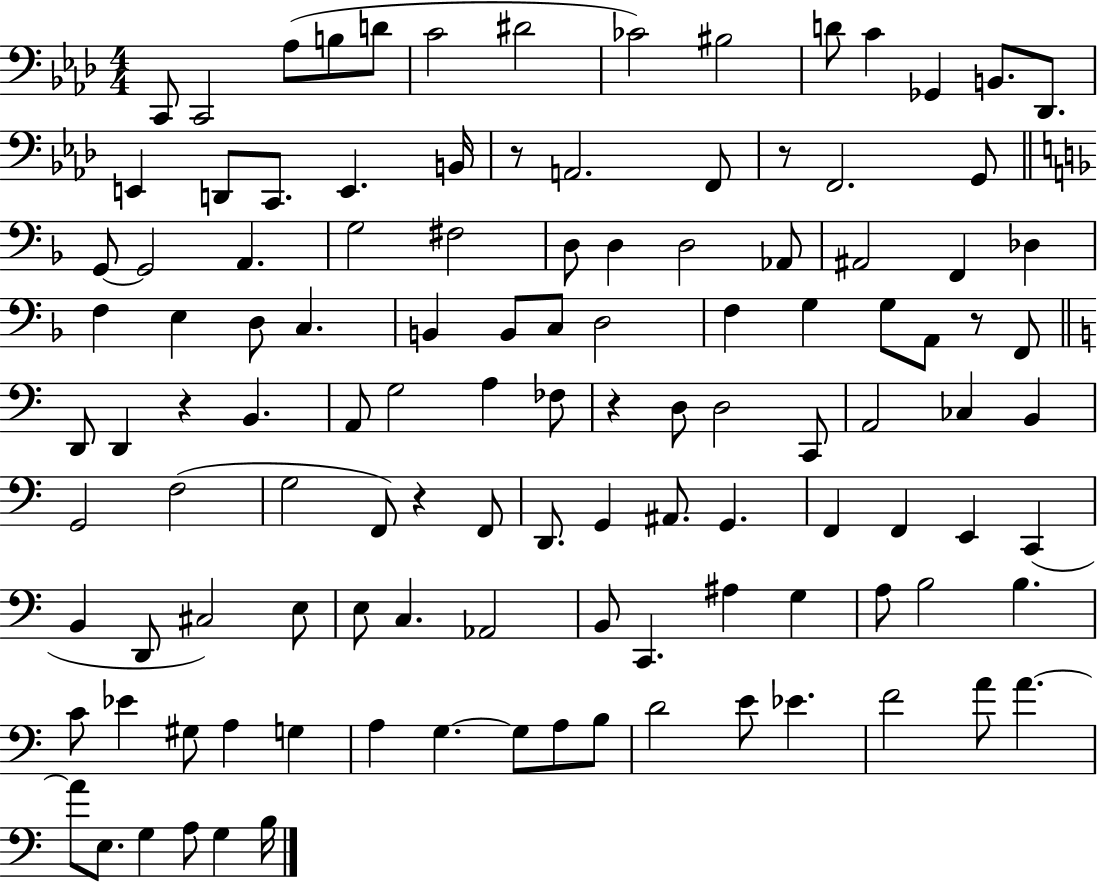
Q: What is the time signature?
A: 4/4